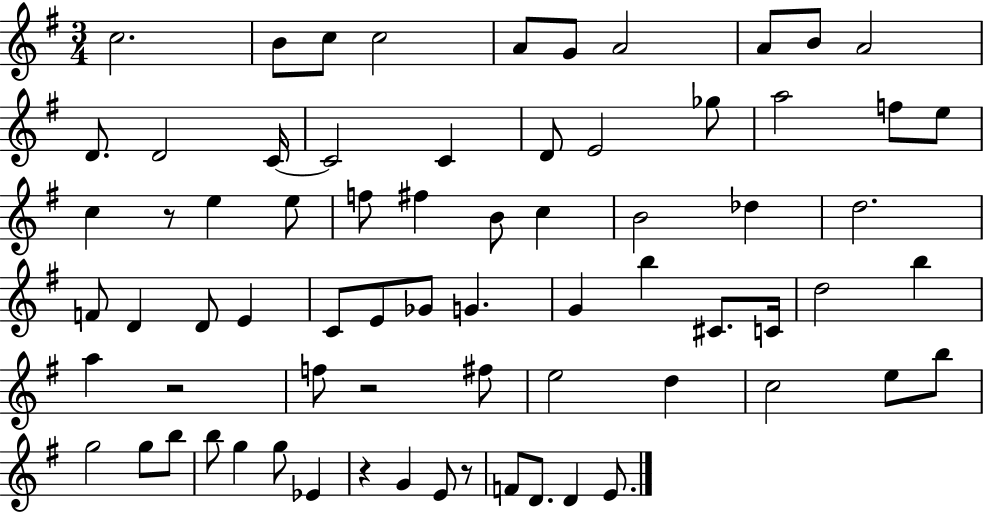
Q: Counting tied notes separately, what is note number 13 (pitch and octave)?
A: C4